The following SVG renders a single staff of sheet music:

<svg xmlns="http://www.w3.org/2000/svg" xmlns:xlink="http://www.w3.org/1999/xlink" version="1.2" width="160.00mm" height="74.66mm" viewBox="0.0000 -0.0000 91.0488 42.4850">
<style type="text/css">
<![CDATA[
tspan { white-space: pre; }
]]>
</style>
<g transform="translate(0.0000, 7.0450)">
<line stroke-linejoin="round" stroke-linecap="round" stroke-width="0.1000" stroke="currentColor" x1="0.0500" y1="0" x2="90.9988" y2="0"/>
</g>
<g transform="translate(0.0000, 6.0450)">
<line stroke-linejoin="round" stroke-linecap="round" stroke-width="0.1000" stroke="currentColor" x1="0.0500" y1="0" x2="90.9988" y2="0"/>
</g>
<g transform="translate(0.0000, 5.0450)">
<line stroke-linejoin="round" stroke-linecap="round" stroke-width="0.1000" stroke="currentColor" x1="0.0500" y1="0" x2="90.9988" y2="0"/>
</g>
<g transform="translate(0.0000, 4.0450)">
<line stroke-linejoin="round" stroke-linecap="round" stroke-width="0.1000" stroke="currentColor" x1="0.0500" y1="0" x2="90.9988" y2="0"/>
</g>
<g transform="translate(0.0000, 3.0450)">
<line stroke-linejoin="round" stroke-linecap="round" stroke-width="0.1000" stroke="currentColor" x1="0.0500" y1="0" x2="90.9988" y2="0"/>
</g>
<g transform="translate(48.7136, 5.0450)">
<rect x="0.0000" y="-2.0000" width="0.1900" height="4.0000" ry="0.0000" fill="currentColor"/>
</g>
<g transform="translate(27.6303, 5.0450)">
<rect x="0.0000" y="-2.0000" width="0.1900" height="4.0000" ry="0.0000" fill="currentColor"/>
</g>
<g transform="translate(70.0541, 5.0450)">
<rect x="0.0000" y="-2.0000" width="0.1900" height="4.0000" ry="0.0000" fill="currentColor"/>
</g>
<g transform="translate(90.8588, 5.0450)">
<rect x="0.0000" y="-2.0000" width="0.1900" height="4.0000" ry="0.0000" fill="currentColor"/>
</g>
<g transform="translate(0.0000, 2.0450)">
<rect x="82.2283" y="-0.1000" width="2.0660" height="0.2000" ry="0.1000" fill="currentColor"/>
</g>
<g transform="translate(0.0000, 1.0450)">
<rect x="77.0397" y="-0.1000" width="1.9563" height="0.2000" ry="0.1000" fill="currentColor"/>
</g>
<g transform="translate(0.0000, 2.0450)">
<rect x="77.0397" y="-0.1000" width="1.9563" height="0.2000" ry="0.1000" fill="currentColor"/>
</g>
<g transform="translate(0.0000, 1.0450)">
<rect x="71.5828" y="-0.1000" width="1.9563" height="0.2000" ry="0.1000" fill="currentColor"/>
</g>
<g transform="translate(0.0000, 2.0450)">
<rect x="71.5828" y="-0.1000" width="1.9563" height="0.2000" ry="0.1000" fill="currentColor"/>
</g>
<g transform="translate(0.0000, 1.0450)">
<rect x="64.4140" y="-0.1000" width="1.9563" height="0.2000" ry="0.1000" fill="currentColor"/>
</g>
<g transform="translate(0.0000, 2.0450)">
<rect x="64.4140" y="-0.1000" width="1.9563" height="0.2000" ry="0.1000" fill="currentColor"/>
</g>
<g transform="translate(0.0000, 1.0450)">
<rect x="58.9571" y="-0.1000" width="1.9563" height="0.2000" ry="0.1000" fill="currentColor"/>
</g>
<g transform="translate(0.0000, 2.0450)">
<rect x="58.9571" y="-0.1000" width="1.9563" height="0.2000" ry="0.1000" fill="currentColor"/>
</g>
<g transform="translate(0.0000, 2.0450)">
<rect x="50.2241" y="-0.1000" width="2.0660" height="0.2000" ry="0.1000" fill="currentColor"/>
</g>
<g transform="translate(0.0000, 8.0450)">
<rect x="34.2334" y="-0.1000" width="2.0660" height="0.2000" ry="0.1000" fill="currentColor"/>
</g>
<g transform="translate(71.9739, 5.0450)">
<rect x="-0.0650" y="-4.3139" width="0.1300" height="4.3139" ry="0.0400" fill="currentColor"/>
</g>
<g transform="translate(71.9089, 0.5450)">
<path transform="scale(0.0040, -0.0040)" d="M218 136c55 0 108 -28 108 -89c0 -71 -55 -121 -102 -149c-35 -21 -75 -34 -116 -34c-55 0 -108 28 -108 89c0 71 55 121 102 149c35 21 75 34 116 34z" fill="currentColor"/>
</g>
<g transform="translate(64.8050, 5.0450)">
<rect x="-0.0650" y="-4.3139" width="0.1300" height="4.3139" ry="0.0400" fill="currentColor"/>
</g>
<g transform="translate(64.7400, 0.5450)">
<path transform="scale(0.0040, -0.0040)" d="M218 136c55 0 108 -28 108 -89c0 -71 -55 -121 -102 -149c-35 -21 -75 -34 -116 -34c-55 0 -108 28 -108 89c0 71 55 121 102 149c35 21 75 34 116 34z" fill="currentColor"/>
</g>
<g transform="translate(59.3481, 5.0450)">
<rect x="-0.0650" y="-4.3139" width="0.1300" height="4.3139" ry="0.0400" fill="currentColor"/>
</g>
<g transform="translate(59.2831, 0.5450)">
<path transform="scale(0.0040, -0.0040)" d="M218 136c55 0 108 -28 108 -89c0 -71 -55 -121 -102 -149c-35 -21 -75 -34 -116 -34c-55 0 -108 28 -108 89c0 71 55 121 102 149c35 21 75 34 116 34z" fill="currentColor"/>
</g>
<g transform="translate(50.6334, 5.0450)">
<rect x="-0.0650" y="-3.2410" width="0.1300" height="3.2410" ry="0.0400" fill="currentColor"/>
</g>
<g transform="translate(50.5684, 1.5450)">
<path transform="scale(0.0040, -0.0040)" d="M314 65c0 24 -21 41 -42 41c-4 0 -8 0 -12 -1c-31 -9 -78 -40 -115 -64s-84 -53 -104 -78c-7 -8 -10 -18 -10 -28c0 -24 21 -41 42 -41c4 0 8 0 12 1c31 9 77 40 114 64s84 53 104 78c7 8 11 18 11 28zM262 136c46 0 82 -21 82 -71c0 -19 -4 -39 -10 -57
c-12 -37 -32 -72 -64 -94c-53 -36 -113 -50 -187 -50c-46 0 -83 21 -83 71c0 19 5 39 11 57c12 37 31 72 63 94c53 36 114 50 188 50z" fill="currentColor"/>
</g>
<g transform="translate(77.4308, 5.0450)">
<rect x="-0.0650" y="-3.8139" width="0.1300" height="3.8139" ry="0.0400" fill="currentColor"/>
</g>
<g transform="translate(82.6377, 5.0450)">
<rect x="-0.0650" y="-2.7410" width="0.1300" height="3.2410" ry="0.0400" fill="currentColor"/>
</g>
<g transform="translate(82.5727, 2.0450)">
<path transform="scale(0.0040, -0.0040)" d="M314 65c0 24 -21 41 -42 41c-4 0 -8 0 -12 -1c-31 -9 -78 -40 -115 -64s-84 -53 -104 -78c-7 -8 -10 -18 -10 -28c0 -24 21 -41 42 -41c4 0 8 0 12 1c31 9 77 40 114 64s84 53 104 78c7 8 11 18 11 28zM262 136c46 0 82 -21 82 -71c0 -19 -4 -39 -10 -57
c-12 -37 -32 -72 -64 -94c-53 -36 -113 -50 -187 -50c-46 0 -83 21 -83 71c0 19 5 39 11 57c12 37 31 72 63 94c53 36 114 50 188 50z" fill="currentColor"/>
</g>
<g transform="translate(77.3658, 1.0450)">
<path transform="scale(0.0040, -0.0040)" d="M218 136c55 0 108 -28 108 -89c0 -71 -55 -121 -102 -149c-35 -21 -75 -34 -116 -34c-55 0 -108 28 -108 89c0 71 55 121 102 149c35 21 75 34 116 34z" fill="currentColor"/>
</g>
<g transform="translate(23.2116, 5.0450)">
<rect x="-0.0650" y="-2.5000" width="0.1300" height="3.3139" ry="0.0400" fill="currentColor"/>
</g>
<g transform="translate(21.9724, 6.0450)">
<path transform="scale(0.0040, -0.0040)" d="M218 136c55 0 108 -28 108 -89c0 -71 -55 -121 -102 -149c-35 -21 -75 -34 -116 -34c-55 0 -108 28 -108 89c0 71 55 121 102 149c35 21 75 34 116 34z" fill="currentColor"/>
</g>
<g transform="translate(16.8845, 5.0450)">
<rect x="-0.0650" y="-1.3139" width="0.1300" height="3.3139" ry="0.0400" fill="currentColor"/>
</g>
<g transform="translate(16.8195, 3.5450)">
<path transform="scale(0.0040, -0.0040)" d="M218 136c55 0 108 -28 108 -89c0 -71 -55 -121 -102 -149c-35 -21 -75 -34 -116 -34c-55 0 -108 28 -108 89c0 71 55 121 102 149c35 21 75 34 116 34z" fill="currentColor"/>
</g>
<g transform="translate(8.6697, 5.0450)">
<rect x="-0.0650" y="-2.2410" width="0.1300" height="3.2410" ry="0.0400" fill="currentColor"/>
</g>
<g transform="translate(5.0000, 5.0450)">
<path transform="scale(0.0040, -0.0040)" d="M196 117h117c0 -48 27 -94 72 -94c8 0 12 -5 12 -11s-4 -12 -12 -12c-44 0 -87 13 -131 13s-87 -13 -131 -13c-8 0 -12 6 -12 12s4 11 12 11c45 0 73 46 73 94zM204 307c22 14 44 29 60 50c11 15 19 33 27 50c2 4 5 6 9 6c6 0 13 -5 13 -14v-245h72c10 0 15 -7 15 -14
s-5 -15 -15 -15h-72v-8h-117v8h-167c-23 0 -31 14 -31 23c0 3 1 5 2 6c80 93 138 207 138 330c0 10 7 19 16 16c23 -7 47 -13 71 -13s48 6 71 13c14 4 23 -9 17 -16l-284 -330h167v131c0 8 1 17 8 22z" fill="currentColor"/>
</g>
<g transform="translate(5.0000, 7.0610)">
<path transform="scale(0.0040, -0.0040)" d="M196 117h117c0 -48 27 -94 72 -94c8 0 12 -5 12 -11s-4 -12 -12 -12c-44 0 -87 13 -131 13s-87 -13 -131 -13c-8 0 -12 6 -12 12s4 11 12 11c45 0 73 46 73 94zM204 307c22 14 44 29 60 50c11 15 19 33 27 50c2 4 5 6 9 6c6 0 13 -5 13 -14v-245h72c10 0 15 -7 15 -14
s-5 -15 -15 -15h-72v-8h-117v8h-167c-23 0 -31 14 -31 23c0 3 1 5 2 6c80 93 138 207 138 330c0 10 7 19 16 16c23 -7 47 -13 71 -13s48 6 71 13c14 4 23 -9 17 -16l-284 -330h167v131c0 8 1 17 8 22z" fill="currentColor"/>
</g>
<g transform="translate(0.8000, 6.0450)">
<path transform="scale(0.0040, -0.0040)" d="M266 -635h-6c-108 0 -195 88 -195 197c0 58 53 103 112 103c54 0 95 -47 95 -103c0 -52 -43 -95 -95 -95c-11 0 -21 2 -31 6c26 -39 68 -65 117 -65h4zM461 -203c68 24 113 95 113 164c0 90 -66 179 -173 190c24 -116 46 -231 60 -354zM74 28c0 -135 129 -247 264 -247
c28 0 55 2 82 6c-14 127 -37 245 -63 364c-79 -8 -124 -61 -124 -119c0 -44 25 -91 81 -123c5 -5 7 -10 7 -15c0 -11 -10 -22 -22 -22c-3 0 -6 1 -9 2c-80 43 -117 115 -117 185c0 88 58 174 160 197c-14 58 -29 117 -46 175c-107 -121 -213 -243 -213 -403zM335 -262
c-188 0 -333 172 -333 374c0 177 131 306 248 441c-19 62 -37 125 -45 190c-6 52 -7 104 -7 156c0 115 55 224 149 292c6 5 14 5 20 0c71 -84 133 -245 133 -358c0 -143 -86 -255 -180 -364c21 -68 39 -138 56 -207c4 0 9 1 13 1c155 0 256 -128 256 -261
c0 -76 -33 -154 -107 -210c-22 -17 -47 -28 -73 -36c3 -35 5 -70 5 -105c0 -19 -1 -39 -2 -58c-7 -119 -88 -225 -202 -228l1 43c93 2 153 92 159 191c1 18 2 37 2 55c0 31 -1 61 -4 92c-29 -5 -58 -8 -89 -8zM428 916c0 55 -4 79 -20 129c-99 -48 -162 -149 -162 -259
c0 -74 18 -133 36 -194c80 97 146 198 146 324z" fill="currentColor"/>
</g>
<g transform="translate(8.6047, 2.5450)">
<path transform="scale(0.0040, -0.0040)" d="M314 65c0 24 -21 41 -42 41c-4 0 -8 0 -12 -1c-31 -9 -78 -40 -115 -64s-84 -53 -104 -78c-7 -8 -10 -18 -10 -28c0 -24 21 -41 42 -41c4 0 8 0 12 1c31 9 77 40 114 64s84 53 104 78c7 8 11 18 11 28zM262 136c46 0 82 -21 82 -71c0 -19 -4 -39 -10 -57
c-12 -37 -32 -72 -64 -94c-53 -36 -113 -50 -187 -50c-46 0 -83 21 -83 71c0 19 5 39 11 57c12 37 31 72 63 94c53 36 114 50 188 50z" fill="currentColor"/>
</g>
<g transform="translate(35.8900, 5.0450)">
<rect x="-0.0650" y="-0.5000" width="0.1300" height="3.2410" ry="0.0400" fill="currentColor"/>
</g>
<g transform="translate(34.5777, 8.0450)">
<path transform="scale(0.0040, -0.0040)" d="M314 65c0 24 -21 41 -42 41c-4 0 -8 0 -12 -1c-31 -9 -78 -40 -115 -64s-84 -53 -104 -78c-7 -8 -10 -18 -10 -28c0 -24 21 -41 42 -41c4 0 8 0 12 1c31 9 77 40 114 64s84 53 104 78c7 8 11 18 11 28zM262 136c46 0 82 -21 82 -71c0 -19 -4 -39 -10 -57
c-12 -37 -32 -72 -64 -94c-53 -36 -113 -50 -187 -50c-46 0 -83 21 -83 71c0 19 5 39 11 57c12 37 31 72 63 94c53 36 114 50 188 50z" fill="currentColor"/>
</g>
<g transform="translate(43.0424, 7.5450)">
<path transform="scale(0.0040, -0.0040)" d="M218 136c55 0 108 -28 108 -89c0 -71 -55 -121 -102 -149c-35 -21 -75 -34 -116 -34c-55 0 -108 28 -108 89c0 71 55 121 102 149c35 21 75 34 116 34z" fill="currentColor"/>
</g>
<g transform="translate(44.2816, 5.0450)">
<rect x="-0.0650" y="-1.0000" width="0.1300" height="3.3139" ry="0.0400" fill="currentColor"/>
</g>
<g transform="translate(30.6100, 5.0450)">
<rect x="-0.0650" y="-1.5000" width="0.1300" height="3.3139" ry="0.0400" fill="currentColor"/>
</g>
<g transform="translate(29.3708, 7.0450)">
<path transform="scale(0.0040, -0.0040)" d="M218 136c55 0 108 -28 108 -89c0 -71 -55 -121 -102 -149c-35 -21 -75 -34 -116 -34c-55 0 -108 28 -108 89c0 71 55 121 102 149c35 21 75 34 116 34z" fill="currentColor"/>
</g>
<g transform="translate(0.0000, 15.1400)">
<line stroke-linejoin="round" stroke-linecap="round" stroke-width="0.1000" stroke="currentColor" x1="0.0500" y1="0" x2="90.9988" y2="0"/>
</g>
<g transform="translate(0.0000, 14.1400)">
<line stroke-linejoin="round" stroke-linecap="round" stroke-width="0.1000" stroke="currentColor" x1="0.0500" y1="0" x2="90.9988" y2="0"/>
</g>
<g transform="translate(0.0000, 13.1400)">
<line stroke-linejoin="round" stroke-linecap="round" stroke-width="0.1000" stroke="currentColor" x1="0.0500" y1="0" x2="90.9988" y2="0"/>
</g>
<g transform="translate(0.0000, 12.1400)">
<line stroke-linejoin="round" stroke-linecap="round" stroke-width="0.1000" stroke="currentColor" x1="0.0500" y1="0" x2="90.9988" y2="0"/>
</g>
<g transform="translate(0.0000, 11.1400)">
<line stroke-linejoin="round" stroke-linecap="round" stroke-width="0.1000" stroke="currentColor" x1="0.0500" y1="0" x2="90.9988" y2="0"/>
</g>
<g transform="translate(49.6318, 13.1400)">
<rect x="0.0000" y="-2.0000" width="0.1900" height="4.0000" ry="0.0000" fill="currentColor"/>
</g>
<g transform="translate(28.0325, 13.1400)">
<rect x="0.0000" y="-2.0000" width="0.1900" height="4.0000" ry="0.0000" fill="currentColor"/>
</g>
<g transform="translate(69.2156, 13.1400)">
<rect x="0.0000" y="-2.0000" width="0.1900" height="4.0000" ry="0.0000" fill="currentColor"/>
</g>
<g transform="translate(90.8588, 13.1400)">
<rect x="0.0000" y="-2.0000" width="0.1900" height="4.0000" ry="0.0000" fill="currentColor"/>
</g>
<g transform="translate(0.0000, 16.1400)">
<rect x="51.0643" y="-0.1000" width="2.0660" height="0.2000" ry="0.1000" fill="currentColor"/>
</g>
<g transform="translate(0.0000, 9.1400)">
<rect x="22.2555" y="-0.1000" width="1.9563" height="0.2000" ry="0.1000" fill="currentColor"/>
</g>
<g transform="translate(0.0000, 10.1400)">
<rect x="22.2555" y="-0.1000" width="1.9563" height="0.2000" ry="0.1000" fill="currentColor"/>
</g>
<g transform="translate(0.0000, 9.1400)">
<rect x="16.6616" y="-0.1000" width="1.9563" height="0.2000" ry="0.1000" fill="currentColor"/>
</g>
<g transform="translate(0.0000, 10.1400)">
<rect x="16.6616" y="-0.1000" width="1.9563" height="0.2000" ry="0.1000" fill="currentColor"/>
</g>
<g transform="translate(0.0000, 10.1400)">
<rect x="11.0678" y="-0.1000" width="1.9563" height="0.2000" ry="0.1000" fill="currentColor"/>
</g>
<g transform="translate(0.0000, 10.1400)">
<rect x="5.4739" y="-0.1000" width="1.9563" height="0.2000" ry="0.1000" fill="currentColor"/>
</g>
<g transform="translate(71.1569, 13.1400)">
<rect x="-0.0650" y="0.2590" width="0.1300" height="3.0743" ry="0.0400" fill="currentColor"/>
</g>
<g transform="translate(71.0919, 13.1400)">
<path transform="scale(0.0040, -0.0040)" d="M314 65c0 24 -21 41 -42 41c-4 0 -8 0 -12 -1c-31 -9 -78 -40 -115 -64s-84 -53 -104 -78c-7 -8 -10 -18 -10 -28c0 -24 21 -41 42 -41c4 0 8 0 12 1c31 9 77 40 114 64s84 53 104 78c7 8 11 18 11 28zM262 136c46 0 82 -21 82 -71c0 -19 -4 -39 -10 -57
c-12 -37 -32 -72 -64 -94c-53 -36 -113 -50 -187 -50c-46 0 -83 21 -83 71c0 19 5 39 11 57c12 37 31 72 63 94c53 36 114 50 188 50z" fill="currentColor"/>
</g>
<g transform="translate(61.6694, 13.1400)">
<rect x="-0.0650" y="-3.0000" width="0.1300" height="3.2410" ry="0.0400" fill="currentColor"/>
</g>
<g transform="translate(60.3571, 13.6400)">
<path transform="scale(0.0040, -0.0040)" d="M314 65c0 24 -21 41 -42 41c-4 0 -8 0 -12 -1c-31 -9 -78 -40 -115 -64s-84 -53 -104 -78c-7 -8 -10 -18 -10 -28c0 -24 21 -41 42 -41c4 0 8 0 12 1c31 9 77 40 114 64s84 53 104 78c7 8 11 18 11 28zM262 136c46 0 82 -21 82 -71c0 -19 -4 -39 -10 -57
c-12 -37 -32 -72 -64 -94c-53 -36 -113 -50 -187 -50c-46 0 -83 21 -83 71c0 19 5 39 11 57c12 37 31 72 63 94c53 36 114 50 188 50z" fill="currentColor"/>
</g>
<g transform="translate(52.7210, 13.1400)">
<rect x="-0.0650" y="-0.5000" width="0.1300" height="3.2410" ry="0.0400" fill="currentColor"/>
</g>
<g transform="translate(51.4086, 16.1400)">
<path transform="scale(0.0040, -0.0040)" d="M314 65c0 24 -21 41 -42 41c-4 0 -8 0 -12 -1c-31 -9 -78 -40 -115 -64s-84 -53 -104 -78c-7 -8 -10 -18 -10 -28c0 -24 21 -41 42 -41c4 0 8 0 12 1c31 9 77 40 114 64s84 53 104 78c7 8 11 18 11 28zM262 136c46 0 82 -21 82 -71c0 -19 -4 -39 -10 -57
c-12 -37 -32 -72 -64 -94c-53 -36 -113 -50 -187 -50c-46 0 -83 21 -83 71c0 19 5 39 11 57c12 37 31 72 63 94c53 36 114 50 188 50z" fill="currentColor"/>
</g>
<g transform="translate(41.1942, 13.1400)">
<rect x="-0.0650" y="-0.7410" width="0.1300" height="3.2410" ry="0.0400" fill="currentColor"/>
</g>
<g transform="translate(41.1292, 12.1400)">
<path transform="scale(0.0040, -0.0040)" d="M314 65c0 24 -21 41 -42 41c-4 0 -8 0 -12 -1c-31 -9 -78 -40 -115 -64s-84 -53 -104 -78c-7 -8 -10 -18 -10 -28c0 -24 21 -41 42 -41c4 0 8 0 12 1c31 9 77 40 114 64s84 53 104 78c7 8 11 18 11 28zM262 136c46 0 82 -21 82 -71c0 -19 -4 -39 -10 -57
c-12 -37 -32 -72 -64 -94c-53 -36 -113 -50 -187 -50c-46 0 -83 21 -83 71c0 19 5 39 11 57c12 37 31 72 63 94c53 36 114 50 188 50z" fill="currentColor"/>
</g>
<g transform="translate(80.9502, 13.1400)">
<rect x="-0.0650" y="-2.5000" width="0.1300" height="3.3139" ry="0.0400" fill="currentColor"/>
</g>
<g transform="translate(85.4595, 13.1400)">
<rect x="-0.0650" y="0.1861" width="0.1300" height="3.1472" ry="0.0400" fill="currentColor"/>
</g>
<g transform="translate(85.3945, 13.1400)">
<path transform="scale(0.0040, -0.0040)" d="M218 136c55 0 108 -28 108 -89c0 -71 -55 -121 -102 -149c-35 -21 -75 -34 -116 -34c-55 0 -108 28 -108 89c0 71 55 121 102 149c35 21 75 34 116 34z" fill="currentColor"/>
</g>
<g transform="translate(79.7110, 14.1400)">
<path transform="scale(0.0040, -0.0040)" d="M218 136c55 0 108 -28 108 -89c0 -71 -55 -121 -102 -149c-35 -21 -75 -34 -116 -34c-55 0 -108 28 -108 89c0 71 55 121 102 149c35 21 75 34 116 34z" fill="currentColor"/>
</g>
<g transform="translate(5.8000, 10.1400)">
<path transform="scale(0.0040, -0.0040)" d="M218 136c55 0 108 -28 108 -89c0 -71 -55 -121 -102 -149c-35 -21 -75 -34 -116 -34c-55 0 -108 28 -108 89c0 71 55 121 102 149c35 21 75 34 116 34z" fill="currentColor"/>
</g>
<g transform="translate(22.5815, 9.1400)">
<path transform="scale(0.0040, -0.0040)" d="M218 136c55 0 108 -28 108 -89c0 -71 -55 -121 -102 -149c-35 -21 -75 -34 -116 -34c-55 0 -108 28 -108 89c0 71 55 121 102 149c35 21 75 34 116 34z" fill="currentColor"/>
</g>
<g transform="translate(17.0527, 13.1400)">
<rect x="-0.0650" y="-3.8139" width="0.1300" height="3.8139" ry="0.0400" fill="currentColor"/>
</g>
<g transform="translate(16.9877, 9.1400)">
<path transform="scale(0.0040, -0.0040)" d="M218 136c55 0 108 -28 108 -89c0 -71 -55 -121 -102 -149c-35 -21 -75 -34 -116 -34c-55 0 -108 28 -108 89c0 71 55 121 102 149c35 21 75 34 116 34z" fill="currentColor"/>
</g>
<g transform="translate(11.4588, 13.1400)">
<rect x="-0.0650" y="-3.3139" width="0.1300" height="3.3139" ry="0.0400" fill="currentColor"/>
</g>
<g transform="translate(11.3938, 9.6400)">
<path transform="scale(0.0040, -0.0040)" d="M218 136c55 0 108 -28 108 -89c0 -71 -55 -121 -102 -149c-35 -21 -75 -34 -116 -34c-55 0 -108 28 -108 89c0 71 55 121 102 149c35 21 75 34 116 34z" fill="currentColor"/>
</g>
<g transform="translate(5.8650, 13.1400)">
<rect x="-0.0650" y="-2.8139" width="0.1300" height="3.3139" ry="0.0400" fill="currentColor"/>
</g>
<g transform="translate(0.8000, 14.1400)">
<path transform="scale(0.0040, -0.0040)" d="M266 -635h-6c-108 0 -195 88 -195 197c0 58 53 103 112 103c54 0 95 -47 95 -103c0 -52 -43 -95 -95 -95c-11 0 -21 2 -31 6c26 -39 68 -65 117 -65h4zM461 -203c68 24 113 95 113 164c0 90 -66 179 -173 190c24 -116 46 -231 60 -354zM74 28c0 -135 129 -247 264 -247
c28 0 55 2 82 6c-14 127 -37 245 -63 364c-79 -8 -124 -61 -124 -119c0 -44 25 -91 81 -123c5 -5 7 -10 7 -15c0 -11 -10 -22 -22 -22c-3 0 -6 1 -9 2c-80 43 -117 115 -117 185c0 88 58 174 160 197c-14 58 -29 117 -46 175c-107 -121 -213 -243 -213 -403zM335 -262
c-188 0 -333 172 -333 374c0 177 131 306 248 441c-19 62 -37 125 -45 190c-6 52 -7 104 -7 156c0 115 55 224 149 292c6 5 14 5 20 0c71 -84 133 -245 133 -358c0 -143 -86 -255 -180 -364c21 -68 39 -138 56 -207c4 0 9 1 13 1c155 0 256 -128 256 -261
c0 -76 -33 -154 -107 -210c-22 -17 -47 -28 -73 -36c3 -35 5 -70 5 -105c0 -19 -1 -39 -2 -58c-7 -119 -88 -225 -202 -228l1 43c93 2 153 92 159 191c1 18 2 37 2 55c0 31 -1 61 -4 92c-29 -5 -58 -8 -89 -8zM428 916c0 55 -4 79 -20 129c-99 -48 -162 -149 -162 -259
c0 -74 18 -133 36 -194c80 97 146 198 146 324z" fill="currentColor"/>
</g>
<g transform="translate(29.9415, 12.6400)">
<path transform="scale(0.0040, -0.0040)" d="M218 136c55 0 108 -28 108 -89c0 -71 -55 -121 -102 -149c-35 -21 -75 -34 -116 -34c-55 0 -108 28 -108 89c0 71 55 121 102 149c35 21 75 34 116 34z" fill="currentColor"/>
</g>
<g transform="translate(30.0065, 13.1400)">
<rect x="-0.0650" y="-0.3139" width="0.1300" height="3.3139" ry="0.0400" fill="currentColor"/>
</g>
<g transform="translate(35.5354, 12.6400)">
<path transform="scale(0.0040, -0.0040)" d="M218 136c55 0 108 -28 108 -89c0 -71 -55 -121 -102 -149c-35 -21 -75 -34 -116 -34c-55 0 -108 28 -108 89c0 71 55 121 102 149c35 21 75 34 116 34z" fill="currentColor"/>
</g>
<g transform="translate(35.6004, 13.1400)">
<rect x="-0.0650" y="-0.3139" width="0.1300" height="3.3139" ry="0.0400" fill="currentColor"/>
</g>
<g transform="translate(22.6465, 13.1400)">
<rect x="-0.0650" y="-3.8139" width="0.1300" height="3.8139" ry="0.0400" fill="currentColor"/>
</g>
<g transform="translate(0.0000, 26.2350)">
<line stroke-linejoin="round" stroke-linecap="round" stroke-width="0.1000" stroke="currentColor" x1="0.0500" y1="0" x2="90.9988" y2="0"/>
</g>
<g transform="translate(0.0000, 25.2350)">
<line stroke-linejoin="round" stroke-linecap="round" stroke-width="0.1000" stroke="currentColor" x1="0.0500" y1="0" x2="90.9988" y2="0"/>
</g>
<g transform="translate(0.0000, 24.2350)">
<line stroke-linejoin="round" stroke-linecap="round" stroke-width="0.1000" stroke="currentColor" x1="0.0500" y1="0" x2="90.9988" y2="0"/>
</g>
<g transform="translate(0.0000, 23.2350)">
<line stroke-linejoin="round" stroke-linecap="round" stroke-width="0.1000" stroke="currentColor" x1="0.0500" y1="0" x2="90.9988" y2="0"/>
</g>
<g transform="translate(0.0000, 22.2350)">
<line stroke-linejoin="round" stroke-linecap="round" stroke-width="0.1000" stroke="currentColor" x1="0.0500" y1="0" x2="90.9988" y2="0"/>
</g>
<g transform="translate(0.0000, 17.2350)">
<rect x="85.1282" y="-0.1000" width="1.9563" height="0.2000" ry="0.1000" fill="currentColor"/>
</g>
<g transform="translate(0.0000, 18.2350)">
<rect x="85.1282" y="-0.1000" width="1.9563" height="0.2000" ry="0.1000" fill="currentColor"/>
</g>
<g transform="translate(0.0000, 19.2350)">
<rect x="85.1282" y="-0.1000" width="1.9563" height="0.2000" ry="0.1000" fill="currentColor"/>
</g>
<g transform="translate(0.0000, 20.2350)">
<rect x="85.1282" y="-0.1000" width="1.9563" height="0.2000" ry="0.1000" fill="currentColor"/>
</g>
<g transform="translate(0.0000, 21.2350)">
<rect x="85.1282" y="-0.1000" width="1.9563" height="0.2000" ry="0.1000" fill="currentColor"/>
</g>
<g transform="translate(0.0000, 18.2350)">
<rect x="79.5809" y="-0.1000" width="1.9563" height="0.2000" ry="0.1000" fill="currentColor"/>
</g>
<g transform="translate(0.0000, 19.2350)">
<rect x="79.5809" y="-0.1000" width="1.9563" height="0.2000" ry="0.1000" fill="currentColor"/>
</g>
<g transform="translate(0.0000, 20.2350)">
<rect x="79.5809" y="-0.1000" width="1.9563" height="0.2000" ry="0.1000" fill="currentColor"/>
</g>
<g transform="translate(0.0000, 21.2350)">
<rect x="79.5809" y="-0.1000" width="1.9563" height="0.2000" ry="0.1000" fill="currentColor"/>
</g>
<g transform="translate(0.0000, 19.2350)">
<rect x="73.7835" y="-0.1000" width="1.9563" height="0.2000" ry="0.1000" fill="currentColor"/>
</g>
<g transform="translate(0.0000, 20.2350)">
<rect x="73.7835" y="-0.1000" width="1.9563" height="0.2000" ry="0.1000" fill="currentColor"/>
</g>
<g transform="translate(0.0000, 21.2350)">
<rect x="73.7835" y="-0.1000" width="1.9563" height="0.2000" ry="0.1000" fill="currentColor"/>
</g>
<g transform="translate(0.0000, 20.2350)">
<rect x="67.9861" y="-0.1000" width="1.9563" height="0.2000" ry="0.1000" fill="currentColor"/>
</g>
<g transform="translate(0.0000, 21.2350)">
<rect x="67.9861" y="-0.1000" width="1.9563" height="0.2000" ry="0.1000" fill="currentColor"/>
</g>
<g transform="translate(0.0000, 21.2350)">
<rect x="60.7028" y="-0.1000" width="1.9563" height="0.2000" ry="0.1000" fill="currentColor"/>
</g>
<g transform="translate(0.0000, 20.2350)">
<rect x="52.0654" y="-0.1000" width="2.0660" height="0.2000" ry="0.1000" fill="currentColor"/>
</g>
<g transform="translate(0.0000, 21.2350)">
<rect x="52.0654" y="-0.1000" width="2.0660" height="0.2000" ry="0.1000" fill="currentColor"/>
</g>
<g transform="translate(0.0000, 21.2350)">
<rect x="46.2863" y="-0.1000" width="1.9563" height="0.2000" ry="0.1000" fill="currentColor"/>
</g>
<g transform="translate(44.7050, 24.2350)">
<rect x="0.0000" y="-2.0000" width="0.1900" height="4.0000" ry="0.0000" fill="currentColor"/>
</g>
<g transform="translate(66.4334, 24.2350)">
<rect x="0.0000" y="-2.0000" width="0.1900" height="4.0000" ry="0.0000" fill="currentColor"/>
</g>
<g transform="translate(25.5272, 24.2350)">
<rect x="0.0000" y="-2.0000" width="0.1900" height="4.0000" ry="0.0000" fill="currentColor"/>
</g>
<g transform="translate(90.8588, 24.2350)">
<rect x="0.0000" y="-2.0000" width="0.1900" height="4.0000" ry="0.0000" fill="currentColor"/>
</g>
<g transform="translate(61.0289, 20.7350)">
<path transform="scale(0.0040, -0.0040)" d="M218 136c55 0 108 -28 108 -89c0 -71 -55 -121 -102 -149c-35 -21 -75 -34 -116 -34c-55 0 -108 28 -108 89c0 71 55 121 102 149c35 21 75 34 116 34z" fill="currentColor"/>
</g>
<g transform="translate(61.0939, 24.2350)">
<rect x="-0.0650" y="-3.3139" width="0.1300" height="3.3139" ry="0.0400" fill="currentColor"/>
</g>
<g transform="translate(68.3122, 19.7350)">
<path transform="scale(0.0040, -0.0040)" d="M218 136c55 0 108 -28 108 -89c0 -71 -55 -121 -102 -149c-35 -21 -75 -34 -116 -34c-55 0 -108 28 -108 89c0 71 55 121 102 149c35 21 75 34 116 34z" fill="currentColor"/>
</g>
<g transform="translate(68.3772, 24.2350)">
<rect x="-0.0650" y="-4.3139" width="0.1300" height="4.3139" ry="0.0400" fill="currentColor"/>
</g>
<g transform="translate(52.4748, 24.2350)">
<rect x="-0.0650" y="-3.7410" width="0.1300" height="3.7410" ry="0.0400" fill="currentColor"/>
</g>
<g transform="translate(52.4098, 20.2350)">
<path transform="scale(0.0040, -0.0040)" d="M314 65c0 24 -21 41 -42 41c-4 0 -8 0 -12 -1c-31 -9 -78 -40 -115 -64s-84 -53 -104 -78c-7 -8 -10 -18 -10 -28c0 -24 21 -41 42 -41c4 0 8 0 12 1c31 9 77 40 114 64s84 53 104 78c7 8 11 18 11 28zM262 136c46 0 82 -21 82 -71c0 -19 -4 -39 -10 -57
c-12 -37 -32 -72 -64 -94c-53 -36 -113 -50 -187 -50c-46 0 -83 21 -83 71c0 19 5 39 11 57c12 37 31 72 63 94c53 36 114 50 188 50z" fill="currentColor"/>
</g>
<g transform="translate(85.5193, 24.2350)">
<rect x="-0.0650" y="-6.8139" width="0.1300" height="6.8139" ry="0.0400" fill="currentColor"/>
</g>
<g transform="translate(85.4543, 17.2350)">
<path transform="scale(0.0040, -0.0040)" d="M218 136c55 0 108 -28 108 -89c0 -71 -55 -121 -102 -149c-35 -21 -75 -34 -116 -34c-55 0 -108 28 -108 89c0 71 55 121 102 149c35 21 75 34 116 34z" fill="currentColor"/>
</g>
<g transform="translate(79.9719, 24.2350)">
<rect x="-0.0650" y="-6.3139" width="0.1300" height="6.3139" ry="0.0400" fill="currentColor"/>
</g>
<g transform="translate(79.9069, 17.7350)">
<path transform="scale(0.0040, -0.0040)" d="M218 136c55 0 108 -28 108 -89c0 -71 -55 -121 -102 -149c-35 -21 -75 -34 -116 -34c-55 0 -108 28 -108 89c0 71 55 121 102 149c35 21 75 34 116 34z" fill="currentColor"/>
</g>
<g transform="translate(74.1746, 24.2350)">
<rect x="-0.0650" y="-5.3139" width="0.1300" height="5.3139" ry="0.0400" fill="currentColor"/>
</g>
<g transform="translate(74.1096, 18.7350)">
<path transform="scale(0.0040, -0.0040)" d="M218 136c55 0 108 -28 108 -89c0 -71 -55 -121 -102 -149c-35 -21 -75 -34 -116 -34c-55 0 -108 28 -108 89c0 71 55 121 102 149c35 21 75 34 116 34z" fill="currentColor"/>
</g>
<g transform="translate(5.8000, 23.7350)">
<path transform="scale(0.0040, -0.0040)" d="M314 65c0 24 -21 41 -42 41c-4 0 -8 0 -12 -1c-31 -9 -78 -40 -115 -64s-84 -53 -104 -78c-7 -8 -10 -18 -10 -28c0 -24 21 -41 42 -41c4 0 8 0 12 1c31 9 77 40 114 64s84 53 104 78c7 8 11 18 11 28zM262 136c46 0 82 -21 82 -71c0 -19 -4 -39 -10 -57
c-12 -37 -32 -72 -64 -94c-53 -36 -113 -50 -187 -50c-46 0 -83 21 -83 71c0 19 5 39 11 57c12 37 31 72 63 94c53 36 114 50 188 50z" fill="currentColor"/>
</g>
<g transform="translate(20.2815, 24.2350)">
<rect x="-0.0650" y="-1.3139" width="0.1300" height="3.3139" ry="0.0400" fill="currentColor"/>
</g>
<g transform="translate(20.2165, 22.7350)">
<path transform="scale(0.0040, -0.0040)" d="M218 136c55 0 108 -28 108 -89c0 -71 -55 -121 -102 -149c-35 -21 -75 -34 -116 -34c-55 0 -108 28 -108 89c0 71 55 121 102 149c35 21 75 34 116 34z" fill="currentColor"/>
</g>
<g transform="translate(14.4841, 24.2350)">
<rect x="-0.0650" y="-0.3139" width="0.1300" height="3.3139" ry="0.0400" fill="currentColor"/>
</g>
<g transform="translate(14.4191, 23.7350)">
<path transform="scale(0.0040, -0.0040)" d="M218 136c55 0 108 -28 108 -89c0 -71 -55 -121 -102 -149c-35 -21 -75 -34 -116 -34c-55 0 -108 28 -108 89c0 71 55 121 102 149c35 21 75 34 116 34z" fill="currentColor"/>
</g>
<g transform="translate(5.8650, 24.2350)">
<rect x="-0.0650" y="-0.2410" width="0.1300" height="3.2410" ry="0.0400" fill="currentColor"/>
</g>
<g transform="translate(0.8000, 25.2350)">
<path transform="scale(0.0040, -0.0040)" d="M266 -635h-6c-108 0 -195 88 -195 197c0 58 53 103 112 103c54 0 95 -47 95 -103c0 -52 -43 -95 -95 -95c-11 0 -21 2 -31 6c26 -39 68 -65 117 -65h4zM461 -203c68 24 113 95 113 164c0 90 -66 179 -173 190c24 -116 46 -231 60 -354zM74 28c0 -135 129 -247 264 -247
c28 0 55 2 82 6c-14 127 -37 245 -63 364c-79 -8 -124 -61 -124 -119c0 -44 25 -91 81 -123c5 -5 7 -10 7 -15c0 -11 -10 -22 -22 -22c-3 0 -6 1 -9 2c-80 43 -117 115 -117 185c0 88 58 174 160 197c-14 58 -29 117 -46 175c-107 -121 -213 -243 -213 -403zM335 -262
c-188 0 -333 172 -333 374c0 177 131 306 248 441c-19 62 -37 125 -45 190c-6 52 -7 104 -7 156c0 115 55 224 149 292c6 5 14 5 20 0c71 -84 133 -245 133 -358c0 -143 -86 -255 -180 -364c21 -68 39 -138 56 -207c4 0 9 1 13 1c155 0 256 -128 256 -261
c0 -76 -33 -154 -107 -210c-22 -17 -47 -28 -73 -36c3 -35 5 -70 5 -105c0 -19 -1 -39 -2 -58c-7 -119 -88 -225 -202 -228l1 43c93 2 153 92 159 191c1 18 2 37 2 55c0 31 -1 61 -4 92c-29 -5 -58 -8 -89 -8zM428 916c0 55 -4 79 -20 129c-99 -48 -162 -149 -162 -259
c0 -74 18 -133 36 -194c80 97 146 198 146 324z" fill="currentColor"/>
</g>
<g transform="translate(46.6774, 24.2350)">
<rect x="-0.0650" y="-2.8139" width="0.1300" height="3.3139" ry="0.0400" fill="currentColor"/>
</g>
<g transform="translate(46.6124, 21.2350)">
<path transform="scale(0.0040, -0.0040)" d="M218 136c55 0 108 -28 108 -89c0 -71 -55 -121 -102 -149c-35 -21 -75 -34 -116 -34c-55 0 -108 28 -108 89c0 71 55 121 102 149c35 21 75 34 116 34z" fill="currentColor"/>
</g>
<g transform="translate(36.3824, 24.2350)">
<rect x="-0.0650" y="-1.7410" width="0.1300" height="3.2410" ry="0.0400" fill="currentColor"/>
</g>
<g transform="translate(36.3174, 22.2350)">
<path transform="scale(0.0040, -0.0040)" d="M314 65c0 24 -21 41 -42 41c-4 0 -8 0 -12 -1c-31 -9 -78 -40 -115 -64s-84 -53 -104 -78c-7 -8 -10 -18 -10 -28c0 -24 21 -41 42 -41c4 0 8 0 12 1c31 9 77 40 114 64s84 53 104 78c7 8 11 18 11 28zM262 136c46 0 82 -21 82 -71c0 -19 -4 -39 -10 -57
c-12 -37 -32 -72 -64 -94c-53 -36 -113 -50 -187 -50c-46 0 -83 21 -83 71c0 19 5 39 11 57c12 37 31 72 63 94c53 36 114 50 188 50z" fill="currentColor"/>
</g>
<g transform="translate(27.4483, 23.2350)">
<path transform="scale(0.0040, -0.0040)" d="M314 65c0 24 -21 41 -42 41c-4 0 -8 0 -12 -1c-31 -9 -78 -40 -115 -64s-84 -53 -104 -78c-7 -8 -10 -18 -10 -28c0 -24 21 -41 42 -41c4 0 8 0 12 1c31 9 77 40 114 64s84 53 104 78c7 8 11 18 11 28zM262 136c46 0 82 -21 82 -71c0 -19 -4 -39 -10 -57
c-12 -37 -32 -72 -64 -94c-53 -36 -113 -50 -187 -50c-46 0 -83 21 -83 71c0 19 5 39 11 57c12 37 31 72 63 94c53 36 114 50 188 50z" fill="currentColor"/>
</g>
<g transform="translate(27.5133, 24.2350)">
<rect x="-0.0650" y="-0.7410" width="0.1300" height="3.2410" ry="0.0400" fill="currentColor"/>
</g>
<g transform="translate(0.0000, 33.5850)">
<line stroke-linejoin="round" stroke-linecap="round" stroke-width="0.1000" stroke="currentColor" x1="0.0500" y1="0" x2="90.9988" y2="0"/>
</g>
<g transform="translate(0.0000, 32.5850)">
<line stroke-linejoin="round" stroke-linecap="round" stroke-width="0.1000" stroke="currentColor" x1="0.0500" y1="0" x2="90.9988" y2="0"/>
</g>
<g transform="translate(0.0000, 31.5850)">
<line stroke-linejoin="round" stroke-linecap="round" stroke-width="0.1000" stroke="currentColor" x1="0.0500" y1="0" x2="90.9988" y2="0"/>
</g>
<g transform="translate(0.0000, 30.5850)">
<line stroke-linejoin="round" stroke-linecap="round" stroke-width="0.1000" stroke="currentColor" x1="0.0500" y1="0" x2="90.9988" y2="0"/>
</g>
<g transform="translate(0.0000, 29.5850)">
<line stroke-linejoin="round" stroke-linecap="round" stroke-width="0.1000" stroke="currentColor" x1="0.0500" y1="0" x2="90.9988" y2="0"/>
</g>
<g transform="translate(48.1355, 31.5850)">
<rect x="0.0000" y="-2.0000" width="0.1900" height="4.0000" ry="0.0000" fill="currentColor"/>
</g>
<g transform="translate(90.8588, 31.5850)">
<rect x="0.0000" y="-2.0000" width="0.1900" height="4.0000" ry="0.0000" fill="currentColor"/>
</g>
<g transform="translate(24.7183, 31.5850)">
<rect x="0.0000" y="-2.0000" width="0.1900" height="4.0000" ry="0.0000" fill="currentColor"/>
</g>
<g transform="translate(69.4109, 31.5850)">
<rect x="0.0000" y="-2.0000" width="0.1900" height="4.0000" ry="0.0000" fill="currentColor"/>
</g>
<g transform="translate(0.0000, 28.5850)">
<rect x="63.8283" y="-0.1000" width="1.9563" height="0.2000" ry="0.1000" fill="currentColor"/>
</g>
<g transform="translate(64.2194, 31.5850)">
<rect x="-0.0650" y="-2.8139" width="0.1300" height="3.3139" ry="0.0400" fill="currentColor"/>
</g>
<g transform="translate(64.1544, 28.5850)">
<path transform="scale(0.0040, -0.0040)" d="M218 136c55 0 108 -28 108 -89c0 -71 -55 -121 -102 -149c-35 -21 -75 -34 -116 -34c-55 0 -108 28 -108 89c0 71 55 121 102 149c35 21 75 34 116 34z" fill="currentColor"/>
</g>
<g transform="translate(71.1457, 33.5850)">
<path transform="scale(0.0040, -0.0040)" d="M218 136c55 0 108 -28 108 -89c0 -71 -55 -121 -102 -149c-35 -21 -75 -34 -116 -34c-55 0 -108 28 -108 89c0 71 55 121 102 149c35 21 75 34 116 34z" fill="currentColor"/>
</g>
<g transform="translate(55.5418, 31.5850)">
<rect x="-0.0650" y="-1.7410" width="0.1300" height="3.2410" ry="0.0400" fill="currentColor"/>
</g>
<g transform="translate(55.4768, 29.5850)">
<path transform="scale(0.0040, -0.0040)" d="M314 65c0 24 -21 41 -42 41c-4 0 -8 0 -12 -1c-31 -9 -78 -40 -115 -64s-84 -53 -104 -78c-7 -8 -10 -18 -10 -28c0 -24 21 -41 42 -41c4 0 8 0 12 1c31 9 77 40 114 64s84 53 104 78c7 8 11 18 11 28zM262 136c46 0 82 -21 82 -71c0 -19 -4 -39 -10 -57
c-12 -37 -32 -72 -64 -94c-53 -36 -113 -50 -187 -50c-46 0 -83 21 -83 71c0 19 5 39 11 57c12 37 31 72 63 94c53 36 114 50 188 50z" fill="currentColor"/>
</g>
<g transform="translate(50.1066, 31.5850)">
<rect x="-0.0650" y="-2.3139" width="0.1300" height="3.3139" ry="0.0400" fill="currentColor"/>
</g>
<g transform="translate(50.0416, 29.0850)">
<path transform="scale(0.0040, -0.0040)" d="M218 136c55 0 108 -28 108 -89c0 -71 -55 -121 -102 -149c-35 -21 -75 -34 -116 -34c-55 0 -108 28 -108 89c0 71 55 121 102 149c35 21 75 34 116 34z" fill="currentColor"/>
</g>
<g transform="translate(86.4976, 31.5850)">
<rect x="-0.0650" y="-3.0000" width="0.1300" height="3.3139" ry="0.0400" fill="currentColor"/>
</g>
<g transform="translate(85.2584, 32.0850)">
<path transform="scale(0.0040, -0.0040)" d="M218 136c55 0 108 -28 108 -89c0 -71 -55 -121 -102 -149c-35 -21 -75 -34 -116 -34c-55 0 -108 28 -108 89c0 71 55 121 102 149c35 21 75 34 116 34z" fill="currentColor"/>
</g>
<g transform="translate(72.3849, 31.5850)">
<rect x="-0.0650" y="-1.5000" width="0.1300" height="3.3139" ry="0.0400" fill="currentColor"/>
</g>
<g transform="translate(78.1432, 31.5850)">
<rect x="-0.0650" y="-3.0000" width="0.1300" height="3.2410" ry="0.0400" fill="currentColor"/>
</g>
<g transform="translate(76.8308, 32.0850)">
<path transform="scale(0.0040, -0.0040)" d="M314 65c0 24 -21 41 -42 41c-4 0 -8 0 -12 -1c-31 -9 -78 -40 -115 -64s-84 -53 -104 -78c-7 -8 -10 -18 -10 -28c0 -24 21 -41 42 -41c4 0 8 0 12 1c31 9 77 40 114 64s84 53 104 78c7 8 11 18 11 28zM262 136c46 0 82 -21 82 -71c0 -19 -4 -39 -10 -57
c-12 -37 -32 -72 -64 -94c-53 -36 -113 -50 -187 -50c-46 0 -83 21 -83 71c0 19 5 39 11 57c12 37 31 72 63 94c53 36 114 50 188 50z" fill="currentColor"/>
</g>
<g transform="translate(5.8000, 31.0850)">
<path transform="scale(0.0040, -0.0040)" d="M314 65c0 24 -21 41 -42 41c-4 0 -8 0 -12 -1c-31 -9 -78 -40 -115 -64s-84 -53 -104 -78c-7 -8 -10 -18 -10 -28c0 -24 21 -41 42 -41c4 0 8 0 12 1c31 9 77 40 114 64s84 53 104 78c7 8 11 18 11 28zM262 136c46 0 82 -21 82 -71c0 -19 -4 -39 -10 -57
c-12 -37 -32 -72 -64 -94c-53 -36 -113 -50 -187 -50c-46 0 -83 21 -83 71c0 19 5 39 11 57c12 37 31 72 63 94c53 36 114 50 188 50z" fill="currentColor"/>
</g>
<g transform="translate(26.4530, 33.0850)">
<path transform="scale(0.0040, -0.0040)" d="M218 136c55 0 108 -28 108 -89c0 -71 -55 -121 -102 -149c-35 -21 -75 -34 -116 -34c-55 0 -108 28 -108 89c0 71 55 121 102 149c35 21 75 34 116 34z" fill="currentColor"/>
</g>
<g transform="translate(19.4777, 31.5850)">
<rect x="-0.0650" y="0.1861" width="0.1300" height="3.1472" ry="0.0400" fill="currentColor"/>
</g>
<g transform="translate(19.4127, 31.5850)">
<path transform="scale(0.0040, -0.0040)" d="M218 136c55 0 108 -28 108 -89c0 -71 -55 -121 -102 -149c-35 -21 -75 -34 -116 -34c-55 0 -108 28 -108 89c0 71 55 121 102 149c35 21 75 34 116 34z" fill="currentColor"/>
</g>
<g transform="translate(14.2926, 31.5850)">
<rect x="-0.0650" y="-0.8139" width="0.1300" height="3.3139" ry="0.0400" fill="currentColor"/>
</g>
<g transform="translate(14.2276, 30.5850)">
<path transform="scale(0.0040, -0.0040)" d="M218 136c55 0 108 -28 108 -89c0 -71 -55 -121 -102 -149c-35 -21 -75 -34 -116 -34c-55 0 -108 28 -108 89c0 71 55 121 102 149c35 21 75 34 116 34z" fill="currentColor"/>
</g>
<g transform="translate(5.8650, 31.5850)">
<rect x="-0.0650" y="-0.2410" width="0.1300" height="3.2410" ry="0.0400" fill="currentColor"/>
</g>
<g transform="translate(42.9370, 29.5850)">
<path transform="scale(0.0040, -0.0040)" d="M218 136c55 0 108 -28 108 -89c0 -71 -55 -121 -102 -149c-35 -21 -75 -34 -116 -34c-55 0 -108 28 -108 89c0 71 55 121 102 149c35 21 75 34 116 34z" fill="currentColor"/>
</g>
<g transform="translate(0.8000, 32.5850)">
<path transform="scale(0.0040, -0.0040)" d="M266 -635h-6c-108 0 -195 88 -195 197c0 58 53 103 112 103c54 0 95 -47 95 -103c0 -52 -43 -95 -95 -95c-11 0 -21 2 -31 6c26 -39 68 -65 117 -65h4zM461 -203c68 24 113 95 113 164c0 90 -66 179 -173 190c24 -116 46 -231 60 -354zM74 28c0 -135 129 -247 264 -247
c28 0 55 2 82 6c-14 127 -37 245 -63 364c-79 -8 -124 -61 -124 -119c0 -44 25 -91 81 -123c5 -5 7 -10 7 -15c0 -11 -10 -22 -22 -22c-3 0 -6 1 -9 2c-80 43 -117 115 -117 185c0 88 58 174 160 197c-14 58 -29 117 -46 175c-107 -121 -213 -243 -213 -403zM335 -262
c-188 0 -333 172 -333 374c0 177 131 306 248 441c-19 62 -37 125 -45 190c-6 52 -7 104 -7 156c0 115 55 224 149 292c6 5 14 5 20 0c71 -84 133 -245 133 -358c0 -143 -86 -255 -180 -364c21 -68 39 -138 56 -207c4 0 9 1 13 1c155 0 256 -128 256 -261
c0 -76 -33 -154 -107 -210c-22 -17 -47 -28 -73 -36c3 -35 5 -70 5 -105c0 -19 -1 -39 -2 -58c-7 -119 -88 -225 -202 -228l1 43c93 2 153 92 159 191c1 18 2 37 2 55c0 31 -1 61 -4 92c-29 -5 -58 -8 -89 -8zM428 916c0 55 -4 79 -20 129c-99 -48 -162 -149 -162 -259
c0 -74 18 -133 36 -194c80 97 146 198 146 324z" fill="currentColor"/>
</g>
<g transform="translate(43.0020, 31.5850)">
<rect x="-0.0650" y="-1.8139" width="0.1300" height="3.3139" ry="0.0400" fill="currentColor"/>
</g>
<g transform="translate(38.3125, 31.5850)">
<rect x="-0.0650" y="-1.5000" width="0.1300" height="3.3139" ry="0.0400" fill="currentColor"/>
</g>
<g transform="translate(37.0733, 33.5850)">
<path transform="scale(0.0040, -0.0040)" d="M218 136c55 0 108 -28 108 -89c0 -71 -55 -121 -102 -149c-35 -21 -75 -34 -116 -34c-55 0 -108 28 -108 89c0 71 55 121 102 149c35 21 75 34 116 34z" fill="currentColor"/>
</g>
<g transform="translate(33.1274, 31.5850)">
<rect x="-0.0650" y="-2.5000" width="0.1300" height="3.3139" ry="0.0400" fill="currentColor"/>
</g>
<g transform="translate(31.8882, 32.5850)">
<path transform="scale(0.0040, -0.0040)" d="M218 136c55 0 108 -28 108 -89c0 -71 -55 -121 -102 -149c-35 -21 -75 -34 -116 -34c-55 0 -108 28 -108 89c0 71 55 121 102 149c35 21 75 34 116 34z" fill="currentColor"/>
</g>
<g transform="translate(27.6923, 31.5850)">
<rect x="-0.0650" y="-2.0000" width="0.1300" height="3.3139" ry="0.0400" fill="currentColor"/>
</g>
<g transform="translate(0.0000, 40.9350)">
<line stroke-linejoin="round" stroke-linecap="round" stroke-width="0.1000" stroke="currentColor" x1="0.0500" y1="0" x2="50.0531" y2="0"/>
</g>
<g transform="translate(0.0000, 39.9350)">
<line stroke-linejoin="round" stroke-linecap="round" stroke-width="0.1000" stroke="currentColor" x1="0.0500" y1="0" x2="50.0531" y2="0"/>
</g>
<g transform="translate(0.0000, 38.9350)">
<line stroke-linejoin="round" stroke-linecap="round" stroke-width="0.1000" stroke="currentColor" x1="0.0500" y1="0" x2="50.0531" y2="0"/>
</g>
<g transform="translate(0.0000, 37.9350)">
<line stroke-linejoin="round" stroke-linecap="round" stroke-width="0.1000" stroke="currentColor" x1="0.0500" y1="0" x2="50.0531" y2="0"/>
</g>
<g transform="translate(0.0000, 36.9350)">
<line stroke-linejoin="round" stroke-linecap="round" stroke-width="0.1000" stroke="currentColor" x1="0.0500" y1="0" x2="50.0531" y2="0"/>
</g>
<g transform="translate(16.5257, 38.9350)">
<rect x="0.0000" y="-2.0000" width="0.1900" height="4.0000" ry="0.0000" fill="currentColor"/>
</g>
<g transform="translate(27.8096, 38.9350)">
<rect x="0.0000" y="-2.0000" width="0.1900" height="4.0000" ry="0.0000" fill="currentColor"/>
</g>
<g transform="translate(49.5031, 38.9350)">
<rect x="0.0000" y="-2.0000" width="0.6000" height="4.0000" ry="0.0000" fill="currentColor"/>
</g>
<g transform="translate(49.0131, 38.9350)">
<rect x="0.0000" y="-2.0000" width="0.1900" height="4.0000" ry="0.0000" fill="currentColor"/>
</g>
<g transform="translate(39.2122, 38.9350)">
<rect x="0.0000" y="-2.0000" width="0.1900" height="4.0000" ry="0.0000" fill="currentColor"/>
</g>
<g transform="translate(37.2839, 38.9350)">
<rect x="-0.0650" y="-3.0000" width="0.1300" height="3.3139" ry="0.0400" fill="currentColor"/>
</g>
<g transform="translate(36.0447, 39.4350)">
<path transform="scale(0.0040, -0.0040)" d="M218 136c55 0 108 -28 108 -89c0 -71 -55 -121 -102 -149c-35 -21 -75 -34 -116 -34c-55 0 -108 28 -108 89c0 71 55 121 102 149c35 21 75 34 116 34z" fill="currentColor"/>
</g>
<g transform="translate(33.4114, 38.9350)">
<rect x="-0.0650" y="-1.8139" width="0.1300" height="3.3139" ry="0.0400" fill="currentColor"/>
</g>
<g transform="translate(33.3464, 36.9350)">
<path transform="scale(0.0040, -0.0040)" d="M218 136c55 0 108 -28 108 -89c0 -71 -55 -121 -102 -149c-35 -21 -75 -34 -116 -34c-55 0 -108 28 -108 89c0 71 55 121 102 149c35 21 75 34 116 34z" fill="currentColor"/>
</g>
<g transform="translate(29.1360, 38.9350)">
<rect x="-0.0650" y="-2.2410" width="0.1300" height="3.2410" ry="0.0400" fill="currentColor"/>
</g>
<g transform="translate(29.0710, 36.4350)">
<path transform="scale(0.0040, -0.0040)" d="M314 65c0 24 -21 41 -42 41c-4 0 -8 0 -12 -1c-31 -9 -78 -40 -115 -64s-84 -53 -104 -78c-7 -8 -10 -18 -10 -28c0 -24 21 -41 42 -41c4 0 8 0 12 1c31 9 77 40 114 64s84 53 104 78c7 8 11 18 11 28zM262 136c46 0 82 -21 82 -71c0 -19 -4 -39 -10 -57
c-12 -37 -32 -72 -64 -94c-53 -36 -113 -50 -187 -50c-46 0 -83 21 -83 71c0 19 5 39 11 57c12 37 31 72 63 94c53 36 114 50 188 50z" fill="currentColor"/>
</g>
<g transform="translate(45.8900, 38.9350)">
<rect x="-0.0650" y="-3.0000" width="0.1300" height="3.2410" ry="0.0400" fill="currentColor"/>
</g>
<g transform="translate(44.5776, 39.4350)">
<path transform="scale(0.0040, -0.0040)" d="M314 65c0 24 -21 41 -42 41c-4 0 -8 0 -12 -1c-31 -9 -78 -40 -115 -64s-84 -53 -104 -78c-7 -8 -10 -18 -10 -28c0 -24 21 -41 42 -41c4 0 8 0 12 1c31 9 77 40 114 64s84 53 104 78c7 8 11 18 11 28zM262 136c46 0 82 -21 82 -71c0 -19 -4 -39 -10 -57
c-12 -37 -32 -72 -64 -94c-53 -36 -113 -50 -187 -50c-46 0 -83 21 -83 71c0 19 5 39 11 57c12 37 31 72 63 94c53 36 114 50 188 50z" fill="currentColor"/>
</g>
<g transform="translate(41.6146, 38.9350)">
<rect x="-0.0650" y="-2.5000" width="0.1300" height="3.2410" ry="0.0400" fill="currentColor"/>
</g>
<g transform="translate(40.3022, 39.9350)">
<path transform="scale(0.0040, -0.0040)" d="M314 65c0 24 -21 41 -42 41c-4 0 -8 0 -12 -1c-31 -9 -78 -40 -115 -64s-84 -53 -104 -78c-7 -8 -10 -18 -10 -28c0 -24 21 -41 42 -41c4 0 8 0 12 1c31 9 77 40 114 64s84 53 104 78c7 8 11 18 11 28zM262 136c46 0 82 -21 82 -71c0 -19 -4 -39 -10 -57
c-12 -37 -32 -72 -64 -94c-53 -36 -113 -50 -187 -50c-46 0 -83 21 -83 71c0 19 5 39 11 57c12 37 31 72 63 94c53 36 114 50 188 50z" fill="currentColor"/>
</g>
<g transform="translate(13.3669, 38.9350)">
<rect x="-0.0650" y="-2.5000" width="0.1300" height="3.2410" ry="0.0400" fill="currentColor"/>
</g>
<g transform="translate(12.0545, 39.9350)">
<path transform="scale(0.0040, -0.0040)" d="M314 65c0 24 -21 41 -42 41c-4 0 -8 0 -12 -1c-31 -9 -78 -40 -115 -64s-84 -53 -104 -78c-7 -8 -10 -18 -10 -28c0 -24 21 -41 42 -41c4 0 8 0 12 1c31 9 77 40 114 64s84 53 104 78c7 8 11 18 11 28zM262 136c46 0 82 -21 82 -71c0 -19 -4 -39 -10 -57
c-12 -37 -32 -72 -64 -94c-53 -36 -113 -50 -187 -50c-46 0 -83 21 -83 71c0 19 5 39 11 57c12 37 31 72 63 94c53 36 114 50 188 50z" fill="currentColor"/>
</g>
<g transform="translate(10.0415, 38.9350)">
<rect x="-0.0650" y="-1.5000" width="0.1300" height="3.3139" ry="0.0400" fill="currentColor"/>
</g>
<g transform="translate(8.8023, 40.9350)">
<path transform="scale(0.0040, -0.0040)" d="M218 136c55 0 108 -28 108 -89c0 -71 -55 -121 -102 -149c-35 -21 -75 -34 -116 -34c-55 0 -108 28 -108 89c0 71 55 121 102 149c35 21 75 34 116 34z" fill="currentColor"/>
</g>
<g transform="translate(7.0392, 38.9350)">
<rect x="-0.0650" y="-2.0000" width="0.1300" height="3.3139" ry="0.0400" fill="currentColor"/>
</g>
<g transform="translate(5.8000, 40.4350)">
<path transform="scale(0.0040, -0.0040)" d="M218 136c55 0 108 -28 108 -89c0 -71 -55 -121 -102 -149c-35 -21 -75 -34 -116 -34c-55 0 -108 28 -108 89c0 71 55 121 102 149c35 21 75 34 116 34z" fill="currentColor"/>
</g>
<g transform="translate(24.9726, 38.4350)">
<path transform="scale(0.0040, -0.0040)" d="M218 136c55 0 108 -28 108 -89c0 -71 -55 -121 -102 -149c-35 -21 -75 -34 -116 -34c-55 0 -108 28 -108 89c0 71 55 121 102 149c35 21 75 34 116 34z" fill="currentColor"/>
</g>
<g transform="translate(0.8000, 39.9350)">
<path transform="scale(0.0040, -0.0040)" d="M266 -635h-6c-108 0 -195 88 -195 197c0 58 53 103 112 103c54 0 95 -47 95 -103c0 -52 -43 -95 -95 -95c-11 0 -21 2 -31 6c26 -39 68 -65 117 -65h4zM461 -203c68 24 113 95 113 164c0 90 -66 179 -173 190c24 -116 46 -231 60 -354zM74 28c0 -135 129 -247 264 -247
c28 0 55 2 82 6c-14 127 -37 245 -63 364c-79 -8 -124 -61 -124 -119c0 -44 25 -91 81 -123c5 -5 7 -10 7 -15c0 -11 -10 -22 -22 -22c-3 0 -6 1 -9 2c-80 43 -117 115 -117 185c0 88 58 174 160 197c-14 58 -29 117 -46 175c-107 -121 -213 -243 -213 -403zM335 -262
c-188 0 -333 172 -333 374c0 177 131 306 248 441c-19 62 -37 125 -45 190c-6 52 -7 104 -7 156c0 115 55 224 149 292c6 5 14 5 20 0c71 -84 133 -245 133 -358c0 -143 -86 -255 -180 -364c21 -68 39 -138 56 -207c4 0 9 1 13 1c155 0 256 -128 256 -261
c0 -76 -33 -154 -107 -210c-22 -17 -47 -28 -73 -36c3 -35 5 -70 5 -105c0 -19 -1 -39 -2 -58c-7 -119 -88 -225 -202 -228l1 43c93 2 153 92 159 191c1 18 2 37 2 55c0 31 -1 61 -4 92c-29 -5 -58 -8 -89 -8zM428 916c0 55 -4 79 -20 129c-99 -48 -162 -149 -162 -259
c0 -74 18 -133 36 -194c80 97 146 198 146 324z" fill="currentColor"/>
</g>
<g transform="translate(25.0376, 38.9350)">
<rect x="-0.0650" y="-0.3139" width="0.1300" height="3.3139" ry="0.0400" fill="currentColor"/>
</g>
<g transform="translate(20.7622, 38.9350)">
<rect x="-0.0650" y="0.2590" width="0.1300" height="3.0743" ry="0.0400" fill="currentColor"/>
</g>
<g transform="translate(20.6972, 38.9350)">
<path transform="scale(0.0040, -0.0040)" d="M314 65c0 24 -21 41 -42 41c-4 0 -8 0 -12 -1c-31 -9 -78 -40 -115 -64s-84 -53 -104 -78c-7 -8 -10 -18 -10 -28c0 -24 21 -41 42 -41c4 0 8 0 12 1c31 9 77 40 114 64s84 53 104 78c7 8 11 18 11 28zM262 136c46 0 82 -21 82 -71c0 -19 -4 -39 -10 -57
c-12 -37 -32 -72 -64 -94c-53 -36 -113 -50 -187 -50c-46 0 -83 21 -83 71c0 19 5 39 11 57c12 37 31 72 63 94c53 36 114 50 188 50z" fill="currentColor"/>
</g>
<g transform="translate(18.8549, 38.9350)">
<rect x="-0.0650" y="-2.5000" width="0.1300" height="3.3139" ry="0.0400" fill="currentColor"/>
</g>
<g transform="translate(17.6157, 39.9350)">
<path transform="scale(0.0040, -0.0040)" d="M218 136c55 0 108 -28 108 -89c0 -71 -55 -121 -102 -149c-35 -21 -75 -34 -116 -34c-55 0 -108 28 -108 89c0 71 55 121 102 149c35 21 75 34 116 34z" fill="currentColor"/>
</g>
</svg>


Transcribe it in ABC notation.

X:1
T:
M:4/4
L:1/8
K:C
g4 e2 G2 | E2 C4 D2 | b4 d'2 d'2 | d'2 c'2 a4 |
a2 b2 c'2 c'2 | c2 c2 d4 | C4 A4 | B4 G2 B2 |
c4 c2 e2 | d4 f4 | a2 c'4 b2 | d'2 f'2 a'2 b'2 |
c4 d2 B2 | F2 G2 E2 f2 | g2 f4 a2 | E2 A4 A2 |
F2 E2 G4 | G2 B4 c2 | g4 f2 A2 | G4 A4 |]